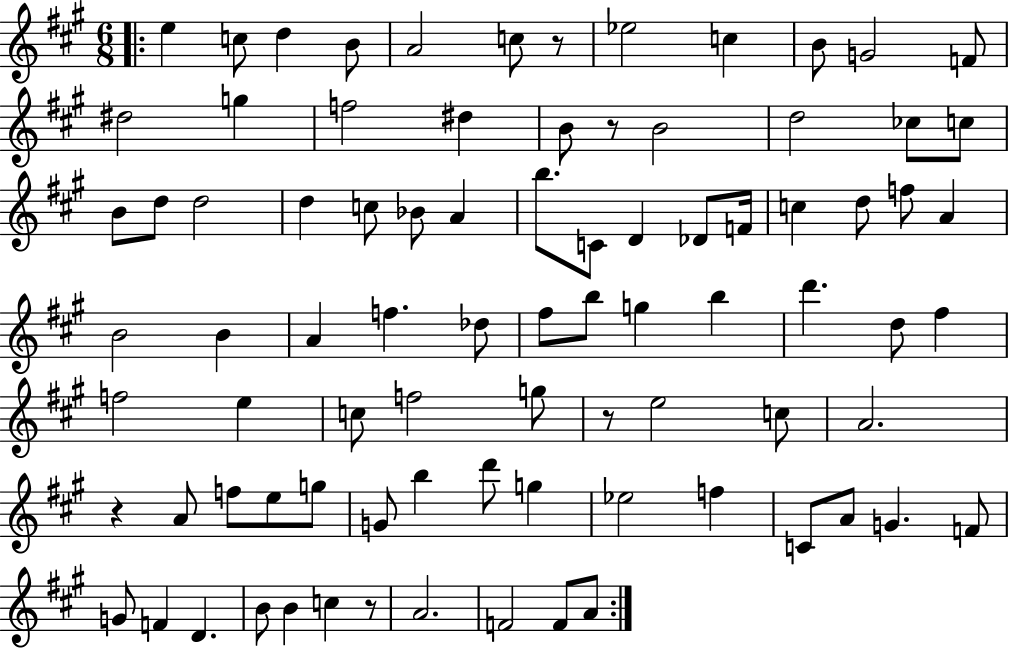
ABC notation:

X:1
T:
M:6/8
L:1/8
K:A
|: e2 =c d2 B | A4 =c z | _e4 =c2 | B =G4 =F |
^d4 =g2 | =f4 ^d2 | B z B4 | d4 _c =c |
B d d4 | d2 =c _B A2 | b3/2 =C D2 _D =F/2 | =c2 d =f A2 |
B4 B2 | A2 =f3 _d | f b =g2 b2 | d'3 d f2 |
=f4 e2 | =c =f4 =g | z e4 =c | A6 |
z2 A =f e =g | =G b2 d' =g2 | _e4 =f2 | =C A =G3 =F |
=G =F2 D3 | B B2 =c2 z | A6 | =F4 =F A :|